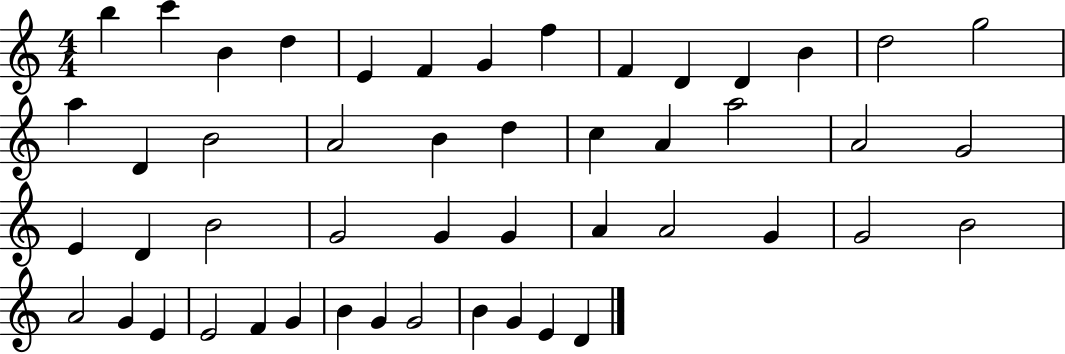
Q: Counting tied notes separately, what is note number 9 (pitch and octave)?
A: F4